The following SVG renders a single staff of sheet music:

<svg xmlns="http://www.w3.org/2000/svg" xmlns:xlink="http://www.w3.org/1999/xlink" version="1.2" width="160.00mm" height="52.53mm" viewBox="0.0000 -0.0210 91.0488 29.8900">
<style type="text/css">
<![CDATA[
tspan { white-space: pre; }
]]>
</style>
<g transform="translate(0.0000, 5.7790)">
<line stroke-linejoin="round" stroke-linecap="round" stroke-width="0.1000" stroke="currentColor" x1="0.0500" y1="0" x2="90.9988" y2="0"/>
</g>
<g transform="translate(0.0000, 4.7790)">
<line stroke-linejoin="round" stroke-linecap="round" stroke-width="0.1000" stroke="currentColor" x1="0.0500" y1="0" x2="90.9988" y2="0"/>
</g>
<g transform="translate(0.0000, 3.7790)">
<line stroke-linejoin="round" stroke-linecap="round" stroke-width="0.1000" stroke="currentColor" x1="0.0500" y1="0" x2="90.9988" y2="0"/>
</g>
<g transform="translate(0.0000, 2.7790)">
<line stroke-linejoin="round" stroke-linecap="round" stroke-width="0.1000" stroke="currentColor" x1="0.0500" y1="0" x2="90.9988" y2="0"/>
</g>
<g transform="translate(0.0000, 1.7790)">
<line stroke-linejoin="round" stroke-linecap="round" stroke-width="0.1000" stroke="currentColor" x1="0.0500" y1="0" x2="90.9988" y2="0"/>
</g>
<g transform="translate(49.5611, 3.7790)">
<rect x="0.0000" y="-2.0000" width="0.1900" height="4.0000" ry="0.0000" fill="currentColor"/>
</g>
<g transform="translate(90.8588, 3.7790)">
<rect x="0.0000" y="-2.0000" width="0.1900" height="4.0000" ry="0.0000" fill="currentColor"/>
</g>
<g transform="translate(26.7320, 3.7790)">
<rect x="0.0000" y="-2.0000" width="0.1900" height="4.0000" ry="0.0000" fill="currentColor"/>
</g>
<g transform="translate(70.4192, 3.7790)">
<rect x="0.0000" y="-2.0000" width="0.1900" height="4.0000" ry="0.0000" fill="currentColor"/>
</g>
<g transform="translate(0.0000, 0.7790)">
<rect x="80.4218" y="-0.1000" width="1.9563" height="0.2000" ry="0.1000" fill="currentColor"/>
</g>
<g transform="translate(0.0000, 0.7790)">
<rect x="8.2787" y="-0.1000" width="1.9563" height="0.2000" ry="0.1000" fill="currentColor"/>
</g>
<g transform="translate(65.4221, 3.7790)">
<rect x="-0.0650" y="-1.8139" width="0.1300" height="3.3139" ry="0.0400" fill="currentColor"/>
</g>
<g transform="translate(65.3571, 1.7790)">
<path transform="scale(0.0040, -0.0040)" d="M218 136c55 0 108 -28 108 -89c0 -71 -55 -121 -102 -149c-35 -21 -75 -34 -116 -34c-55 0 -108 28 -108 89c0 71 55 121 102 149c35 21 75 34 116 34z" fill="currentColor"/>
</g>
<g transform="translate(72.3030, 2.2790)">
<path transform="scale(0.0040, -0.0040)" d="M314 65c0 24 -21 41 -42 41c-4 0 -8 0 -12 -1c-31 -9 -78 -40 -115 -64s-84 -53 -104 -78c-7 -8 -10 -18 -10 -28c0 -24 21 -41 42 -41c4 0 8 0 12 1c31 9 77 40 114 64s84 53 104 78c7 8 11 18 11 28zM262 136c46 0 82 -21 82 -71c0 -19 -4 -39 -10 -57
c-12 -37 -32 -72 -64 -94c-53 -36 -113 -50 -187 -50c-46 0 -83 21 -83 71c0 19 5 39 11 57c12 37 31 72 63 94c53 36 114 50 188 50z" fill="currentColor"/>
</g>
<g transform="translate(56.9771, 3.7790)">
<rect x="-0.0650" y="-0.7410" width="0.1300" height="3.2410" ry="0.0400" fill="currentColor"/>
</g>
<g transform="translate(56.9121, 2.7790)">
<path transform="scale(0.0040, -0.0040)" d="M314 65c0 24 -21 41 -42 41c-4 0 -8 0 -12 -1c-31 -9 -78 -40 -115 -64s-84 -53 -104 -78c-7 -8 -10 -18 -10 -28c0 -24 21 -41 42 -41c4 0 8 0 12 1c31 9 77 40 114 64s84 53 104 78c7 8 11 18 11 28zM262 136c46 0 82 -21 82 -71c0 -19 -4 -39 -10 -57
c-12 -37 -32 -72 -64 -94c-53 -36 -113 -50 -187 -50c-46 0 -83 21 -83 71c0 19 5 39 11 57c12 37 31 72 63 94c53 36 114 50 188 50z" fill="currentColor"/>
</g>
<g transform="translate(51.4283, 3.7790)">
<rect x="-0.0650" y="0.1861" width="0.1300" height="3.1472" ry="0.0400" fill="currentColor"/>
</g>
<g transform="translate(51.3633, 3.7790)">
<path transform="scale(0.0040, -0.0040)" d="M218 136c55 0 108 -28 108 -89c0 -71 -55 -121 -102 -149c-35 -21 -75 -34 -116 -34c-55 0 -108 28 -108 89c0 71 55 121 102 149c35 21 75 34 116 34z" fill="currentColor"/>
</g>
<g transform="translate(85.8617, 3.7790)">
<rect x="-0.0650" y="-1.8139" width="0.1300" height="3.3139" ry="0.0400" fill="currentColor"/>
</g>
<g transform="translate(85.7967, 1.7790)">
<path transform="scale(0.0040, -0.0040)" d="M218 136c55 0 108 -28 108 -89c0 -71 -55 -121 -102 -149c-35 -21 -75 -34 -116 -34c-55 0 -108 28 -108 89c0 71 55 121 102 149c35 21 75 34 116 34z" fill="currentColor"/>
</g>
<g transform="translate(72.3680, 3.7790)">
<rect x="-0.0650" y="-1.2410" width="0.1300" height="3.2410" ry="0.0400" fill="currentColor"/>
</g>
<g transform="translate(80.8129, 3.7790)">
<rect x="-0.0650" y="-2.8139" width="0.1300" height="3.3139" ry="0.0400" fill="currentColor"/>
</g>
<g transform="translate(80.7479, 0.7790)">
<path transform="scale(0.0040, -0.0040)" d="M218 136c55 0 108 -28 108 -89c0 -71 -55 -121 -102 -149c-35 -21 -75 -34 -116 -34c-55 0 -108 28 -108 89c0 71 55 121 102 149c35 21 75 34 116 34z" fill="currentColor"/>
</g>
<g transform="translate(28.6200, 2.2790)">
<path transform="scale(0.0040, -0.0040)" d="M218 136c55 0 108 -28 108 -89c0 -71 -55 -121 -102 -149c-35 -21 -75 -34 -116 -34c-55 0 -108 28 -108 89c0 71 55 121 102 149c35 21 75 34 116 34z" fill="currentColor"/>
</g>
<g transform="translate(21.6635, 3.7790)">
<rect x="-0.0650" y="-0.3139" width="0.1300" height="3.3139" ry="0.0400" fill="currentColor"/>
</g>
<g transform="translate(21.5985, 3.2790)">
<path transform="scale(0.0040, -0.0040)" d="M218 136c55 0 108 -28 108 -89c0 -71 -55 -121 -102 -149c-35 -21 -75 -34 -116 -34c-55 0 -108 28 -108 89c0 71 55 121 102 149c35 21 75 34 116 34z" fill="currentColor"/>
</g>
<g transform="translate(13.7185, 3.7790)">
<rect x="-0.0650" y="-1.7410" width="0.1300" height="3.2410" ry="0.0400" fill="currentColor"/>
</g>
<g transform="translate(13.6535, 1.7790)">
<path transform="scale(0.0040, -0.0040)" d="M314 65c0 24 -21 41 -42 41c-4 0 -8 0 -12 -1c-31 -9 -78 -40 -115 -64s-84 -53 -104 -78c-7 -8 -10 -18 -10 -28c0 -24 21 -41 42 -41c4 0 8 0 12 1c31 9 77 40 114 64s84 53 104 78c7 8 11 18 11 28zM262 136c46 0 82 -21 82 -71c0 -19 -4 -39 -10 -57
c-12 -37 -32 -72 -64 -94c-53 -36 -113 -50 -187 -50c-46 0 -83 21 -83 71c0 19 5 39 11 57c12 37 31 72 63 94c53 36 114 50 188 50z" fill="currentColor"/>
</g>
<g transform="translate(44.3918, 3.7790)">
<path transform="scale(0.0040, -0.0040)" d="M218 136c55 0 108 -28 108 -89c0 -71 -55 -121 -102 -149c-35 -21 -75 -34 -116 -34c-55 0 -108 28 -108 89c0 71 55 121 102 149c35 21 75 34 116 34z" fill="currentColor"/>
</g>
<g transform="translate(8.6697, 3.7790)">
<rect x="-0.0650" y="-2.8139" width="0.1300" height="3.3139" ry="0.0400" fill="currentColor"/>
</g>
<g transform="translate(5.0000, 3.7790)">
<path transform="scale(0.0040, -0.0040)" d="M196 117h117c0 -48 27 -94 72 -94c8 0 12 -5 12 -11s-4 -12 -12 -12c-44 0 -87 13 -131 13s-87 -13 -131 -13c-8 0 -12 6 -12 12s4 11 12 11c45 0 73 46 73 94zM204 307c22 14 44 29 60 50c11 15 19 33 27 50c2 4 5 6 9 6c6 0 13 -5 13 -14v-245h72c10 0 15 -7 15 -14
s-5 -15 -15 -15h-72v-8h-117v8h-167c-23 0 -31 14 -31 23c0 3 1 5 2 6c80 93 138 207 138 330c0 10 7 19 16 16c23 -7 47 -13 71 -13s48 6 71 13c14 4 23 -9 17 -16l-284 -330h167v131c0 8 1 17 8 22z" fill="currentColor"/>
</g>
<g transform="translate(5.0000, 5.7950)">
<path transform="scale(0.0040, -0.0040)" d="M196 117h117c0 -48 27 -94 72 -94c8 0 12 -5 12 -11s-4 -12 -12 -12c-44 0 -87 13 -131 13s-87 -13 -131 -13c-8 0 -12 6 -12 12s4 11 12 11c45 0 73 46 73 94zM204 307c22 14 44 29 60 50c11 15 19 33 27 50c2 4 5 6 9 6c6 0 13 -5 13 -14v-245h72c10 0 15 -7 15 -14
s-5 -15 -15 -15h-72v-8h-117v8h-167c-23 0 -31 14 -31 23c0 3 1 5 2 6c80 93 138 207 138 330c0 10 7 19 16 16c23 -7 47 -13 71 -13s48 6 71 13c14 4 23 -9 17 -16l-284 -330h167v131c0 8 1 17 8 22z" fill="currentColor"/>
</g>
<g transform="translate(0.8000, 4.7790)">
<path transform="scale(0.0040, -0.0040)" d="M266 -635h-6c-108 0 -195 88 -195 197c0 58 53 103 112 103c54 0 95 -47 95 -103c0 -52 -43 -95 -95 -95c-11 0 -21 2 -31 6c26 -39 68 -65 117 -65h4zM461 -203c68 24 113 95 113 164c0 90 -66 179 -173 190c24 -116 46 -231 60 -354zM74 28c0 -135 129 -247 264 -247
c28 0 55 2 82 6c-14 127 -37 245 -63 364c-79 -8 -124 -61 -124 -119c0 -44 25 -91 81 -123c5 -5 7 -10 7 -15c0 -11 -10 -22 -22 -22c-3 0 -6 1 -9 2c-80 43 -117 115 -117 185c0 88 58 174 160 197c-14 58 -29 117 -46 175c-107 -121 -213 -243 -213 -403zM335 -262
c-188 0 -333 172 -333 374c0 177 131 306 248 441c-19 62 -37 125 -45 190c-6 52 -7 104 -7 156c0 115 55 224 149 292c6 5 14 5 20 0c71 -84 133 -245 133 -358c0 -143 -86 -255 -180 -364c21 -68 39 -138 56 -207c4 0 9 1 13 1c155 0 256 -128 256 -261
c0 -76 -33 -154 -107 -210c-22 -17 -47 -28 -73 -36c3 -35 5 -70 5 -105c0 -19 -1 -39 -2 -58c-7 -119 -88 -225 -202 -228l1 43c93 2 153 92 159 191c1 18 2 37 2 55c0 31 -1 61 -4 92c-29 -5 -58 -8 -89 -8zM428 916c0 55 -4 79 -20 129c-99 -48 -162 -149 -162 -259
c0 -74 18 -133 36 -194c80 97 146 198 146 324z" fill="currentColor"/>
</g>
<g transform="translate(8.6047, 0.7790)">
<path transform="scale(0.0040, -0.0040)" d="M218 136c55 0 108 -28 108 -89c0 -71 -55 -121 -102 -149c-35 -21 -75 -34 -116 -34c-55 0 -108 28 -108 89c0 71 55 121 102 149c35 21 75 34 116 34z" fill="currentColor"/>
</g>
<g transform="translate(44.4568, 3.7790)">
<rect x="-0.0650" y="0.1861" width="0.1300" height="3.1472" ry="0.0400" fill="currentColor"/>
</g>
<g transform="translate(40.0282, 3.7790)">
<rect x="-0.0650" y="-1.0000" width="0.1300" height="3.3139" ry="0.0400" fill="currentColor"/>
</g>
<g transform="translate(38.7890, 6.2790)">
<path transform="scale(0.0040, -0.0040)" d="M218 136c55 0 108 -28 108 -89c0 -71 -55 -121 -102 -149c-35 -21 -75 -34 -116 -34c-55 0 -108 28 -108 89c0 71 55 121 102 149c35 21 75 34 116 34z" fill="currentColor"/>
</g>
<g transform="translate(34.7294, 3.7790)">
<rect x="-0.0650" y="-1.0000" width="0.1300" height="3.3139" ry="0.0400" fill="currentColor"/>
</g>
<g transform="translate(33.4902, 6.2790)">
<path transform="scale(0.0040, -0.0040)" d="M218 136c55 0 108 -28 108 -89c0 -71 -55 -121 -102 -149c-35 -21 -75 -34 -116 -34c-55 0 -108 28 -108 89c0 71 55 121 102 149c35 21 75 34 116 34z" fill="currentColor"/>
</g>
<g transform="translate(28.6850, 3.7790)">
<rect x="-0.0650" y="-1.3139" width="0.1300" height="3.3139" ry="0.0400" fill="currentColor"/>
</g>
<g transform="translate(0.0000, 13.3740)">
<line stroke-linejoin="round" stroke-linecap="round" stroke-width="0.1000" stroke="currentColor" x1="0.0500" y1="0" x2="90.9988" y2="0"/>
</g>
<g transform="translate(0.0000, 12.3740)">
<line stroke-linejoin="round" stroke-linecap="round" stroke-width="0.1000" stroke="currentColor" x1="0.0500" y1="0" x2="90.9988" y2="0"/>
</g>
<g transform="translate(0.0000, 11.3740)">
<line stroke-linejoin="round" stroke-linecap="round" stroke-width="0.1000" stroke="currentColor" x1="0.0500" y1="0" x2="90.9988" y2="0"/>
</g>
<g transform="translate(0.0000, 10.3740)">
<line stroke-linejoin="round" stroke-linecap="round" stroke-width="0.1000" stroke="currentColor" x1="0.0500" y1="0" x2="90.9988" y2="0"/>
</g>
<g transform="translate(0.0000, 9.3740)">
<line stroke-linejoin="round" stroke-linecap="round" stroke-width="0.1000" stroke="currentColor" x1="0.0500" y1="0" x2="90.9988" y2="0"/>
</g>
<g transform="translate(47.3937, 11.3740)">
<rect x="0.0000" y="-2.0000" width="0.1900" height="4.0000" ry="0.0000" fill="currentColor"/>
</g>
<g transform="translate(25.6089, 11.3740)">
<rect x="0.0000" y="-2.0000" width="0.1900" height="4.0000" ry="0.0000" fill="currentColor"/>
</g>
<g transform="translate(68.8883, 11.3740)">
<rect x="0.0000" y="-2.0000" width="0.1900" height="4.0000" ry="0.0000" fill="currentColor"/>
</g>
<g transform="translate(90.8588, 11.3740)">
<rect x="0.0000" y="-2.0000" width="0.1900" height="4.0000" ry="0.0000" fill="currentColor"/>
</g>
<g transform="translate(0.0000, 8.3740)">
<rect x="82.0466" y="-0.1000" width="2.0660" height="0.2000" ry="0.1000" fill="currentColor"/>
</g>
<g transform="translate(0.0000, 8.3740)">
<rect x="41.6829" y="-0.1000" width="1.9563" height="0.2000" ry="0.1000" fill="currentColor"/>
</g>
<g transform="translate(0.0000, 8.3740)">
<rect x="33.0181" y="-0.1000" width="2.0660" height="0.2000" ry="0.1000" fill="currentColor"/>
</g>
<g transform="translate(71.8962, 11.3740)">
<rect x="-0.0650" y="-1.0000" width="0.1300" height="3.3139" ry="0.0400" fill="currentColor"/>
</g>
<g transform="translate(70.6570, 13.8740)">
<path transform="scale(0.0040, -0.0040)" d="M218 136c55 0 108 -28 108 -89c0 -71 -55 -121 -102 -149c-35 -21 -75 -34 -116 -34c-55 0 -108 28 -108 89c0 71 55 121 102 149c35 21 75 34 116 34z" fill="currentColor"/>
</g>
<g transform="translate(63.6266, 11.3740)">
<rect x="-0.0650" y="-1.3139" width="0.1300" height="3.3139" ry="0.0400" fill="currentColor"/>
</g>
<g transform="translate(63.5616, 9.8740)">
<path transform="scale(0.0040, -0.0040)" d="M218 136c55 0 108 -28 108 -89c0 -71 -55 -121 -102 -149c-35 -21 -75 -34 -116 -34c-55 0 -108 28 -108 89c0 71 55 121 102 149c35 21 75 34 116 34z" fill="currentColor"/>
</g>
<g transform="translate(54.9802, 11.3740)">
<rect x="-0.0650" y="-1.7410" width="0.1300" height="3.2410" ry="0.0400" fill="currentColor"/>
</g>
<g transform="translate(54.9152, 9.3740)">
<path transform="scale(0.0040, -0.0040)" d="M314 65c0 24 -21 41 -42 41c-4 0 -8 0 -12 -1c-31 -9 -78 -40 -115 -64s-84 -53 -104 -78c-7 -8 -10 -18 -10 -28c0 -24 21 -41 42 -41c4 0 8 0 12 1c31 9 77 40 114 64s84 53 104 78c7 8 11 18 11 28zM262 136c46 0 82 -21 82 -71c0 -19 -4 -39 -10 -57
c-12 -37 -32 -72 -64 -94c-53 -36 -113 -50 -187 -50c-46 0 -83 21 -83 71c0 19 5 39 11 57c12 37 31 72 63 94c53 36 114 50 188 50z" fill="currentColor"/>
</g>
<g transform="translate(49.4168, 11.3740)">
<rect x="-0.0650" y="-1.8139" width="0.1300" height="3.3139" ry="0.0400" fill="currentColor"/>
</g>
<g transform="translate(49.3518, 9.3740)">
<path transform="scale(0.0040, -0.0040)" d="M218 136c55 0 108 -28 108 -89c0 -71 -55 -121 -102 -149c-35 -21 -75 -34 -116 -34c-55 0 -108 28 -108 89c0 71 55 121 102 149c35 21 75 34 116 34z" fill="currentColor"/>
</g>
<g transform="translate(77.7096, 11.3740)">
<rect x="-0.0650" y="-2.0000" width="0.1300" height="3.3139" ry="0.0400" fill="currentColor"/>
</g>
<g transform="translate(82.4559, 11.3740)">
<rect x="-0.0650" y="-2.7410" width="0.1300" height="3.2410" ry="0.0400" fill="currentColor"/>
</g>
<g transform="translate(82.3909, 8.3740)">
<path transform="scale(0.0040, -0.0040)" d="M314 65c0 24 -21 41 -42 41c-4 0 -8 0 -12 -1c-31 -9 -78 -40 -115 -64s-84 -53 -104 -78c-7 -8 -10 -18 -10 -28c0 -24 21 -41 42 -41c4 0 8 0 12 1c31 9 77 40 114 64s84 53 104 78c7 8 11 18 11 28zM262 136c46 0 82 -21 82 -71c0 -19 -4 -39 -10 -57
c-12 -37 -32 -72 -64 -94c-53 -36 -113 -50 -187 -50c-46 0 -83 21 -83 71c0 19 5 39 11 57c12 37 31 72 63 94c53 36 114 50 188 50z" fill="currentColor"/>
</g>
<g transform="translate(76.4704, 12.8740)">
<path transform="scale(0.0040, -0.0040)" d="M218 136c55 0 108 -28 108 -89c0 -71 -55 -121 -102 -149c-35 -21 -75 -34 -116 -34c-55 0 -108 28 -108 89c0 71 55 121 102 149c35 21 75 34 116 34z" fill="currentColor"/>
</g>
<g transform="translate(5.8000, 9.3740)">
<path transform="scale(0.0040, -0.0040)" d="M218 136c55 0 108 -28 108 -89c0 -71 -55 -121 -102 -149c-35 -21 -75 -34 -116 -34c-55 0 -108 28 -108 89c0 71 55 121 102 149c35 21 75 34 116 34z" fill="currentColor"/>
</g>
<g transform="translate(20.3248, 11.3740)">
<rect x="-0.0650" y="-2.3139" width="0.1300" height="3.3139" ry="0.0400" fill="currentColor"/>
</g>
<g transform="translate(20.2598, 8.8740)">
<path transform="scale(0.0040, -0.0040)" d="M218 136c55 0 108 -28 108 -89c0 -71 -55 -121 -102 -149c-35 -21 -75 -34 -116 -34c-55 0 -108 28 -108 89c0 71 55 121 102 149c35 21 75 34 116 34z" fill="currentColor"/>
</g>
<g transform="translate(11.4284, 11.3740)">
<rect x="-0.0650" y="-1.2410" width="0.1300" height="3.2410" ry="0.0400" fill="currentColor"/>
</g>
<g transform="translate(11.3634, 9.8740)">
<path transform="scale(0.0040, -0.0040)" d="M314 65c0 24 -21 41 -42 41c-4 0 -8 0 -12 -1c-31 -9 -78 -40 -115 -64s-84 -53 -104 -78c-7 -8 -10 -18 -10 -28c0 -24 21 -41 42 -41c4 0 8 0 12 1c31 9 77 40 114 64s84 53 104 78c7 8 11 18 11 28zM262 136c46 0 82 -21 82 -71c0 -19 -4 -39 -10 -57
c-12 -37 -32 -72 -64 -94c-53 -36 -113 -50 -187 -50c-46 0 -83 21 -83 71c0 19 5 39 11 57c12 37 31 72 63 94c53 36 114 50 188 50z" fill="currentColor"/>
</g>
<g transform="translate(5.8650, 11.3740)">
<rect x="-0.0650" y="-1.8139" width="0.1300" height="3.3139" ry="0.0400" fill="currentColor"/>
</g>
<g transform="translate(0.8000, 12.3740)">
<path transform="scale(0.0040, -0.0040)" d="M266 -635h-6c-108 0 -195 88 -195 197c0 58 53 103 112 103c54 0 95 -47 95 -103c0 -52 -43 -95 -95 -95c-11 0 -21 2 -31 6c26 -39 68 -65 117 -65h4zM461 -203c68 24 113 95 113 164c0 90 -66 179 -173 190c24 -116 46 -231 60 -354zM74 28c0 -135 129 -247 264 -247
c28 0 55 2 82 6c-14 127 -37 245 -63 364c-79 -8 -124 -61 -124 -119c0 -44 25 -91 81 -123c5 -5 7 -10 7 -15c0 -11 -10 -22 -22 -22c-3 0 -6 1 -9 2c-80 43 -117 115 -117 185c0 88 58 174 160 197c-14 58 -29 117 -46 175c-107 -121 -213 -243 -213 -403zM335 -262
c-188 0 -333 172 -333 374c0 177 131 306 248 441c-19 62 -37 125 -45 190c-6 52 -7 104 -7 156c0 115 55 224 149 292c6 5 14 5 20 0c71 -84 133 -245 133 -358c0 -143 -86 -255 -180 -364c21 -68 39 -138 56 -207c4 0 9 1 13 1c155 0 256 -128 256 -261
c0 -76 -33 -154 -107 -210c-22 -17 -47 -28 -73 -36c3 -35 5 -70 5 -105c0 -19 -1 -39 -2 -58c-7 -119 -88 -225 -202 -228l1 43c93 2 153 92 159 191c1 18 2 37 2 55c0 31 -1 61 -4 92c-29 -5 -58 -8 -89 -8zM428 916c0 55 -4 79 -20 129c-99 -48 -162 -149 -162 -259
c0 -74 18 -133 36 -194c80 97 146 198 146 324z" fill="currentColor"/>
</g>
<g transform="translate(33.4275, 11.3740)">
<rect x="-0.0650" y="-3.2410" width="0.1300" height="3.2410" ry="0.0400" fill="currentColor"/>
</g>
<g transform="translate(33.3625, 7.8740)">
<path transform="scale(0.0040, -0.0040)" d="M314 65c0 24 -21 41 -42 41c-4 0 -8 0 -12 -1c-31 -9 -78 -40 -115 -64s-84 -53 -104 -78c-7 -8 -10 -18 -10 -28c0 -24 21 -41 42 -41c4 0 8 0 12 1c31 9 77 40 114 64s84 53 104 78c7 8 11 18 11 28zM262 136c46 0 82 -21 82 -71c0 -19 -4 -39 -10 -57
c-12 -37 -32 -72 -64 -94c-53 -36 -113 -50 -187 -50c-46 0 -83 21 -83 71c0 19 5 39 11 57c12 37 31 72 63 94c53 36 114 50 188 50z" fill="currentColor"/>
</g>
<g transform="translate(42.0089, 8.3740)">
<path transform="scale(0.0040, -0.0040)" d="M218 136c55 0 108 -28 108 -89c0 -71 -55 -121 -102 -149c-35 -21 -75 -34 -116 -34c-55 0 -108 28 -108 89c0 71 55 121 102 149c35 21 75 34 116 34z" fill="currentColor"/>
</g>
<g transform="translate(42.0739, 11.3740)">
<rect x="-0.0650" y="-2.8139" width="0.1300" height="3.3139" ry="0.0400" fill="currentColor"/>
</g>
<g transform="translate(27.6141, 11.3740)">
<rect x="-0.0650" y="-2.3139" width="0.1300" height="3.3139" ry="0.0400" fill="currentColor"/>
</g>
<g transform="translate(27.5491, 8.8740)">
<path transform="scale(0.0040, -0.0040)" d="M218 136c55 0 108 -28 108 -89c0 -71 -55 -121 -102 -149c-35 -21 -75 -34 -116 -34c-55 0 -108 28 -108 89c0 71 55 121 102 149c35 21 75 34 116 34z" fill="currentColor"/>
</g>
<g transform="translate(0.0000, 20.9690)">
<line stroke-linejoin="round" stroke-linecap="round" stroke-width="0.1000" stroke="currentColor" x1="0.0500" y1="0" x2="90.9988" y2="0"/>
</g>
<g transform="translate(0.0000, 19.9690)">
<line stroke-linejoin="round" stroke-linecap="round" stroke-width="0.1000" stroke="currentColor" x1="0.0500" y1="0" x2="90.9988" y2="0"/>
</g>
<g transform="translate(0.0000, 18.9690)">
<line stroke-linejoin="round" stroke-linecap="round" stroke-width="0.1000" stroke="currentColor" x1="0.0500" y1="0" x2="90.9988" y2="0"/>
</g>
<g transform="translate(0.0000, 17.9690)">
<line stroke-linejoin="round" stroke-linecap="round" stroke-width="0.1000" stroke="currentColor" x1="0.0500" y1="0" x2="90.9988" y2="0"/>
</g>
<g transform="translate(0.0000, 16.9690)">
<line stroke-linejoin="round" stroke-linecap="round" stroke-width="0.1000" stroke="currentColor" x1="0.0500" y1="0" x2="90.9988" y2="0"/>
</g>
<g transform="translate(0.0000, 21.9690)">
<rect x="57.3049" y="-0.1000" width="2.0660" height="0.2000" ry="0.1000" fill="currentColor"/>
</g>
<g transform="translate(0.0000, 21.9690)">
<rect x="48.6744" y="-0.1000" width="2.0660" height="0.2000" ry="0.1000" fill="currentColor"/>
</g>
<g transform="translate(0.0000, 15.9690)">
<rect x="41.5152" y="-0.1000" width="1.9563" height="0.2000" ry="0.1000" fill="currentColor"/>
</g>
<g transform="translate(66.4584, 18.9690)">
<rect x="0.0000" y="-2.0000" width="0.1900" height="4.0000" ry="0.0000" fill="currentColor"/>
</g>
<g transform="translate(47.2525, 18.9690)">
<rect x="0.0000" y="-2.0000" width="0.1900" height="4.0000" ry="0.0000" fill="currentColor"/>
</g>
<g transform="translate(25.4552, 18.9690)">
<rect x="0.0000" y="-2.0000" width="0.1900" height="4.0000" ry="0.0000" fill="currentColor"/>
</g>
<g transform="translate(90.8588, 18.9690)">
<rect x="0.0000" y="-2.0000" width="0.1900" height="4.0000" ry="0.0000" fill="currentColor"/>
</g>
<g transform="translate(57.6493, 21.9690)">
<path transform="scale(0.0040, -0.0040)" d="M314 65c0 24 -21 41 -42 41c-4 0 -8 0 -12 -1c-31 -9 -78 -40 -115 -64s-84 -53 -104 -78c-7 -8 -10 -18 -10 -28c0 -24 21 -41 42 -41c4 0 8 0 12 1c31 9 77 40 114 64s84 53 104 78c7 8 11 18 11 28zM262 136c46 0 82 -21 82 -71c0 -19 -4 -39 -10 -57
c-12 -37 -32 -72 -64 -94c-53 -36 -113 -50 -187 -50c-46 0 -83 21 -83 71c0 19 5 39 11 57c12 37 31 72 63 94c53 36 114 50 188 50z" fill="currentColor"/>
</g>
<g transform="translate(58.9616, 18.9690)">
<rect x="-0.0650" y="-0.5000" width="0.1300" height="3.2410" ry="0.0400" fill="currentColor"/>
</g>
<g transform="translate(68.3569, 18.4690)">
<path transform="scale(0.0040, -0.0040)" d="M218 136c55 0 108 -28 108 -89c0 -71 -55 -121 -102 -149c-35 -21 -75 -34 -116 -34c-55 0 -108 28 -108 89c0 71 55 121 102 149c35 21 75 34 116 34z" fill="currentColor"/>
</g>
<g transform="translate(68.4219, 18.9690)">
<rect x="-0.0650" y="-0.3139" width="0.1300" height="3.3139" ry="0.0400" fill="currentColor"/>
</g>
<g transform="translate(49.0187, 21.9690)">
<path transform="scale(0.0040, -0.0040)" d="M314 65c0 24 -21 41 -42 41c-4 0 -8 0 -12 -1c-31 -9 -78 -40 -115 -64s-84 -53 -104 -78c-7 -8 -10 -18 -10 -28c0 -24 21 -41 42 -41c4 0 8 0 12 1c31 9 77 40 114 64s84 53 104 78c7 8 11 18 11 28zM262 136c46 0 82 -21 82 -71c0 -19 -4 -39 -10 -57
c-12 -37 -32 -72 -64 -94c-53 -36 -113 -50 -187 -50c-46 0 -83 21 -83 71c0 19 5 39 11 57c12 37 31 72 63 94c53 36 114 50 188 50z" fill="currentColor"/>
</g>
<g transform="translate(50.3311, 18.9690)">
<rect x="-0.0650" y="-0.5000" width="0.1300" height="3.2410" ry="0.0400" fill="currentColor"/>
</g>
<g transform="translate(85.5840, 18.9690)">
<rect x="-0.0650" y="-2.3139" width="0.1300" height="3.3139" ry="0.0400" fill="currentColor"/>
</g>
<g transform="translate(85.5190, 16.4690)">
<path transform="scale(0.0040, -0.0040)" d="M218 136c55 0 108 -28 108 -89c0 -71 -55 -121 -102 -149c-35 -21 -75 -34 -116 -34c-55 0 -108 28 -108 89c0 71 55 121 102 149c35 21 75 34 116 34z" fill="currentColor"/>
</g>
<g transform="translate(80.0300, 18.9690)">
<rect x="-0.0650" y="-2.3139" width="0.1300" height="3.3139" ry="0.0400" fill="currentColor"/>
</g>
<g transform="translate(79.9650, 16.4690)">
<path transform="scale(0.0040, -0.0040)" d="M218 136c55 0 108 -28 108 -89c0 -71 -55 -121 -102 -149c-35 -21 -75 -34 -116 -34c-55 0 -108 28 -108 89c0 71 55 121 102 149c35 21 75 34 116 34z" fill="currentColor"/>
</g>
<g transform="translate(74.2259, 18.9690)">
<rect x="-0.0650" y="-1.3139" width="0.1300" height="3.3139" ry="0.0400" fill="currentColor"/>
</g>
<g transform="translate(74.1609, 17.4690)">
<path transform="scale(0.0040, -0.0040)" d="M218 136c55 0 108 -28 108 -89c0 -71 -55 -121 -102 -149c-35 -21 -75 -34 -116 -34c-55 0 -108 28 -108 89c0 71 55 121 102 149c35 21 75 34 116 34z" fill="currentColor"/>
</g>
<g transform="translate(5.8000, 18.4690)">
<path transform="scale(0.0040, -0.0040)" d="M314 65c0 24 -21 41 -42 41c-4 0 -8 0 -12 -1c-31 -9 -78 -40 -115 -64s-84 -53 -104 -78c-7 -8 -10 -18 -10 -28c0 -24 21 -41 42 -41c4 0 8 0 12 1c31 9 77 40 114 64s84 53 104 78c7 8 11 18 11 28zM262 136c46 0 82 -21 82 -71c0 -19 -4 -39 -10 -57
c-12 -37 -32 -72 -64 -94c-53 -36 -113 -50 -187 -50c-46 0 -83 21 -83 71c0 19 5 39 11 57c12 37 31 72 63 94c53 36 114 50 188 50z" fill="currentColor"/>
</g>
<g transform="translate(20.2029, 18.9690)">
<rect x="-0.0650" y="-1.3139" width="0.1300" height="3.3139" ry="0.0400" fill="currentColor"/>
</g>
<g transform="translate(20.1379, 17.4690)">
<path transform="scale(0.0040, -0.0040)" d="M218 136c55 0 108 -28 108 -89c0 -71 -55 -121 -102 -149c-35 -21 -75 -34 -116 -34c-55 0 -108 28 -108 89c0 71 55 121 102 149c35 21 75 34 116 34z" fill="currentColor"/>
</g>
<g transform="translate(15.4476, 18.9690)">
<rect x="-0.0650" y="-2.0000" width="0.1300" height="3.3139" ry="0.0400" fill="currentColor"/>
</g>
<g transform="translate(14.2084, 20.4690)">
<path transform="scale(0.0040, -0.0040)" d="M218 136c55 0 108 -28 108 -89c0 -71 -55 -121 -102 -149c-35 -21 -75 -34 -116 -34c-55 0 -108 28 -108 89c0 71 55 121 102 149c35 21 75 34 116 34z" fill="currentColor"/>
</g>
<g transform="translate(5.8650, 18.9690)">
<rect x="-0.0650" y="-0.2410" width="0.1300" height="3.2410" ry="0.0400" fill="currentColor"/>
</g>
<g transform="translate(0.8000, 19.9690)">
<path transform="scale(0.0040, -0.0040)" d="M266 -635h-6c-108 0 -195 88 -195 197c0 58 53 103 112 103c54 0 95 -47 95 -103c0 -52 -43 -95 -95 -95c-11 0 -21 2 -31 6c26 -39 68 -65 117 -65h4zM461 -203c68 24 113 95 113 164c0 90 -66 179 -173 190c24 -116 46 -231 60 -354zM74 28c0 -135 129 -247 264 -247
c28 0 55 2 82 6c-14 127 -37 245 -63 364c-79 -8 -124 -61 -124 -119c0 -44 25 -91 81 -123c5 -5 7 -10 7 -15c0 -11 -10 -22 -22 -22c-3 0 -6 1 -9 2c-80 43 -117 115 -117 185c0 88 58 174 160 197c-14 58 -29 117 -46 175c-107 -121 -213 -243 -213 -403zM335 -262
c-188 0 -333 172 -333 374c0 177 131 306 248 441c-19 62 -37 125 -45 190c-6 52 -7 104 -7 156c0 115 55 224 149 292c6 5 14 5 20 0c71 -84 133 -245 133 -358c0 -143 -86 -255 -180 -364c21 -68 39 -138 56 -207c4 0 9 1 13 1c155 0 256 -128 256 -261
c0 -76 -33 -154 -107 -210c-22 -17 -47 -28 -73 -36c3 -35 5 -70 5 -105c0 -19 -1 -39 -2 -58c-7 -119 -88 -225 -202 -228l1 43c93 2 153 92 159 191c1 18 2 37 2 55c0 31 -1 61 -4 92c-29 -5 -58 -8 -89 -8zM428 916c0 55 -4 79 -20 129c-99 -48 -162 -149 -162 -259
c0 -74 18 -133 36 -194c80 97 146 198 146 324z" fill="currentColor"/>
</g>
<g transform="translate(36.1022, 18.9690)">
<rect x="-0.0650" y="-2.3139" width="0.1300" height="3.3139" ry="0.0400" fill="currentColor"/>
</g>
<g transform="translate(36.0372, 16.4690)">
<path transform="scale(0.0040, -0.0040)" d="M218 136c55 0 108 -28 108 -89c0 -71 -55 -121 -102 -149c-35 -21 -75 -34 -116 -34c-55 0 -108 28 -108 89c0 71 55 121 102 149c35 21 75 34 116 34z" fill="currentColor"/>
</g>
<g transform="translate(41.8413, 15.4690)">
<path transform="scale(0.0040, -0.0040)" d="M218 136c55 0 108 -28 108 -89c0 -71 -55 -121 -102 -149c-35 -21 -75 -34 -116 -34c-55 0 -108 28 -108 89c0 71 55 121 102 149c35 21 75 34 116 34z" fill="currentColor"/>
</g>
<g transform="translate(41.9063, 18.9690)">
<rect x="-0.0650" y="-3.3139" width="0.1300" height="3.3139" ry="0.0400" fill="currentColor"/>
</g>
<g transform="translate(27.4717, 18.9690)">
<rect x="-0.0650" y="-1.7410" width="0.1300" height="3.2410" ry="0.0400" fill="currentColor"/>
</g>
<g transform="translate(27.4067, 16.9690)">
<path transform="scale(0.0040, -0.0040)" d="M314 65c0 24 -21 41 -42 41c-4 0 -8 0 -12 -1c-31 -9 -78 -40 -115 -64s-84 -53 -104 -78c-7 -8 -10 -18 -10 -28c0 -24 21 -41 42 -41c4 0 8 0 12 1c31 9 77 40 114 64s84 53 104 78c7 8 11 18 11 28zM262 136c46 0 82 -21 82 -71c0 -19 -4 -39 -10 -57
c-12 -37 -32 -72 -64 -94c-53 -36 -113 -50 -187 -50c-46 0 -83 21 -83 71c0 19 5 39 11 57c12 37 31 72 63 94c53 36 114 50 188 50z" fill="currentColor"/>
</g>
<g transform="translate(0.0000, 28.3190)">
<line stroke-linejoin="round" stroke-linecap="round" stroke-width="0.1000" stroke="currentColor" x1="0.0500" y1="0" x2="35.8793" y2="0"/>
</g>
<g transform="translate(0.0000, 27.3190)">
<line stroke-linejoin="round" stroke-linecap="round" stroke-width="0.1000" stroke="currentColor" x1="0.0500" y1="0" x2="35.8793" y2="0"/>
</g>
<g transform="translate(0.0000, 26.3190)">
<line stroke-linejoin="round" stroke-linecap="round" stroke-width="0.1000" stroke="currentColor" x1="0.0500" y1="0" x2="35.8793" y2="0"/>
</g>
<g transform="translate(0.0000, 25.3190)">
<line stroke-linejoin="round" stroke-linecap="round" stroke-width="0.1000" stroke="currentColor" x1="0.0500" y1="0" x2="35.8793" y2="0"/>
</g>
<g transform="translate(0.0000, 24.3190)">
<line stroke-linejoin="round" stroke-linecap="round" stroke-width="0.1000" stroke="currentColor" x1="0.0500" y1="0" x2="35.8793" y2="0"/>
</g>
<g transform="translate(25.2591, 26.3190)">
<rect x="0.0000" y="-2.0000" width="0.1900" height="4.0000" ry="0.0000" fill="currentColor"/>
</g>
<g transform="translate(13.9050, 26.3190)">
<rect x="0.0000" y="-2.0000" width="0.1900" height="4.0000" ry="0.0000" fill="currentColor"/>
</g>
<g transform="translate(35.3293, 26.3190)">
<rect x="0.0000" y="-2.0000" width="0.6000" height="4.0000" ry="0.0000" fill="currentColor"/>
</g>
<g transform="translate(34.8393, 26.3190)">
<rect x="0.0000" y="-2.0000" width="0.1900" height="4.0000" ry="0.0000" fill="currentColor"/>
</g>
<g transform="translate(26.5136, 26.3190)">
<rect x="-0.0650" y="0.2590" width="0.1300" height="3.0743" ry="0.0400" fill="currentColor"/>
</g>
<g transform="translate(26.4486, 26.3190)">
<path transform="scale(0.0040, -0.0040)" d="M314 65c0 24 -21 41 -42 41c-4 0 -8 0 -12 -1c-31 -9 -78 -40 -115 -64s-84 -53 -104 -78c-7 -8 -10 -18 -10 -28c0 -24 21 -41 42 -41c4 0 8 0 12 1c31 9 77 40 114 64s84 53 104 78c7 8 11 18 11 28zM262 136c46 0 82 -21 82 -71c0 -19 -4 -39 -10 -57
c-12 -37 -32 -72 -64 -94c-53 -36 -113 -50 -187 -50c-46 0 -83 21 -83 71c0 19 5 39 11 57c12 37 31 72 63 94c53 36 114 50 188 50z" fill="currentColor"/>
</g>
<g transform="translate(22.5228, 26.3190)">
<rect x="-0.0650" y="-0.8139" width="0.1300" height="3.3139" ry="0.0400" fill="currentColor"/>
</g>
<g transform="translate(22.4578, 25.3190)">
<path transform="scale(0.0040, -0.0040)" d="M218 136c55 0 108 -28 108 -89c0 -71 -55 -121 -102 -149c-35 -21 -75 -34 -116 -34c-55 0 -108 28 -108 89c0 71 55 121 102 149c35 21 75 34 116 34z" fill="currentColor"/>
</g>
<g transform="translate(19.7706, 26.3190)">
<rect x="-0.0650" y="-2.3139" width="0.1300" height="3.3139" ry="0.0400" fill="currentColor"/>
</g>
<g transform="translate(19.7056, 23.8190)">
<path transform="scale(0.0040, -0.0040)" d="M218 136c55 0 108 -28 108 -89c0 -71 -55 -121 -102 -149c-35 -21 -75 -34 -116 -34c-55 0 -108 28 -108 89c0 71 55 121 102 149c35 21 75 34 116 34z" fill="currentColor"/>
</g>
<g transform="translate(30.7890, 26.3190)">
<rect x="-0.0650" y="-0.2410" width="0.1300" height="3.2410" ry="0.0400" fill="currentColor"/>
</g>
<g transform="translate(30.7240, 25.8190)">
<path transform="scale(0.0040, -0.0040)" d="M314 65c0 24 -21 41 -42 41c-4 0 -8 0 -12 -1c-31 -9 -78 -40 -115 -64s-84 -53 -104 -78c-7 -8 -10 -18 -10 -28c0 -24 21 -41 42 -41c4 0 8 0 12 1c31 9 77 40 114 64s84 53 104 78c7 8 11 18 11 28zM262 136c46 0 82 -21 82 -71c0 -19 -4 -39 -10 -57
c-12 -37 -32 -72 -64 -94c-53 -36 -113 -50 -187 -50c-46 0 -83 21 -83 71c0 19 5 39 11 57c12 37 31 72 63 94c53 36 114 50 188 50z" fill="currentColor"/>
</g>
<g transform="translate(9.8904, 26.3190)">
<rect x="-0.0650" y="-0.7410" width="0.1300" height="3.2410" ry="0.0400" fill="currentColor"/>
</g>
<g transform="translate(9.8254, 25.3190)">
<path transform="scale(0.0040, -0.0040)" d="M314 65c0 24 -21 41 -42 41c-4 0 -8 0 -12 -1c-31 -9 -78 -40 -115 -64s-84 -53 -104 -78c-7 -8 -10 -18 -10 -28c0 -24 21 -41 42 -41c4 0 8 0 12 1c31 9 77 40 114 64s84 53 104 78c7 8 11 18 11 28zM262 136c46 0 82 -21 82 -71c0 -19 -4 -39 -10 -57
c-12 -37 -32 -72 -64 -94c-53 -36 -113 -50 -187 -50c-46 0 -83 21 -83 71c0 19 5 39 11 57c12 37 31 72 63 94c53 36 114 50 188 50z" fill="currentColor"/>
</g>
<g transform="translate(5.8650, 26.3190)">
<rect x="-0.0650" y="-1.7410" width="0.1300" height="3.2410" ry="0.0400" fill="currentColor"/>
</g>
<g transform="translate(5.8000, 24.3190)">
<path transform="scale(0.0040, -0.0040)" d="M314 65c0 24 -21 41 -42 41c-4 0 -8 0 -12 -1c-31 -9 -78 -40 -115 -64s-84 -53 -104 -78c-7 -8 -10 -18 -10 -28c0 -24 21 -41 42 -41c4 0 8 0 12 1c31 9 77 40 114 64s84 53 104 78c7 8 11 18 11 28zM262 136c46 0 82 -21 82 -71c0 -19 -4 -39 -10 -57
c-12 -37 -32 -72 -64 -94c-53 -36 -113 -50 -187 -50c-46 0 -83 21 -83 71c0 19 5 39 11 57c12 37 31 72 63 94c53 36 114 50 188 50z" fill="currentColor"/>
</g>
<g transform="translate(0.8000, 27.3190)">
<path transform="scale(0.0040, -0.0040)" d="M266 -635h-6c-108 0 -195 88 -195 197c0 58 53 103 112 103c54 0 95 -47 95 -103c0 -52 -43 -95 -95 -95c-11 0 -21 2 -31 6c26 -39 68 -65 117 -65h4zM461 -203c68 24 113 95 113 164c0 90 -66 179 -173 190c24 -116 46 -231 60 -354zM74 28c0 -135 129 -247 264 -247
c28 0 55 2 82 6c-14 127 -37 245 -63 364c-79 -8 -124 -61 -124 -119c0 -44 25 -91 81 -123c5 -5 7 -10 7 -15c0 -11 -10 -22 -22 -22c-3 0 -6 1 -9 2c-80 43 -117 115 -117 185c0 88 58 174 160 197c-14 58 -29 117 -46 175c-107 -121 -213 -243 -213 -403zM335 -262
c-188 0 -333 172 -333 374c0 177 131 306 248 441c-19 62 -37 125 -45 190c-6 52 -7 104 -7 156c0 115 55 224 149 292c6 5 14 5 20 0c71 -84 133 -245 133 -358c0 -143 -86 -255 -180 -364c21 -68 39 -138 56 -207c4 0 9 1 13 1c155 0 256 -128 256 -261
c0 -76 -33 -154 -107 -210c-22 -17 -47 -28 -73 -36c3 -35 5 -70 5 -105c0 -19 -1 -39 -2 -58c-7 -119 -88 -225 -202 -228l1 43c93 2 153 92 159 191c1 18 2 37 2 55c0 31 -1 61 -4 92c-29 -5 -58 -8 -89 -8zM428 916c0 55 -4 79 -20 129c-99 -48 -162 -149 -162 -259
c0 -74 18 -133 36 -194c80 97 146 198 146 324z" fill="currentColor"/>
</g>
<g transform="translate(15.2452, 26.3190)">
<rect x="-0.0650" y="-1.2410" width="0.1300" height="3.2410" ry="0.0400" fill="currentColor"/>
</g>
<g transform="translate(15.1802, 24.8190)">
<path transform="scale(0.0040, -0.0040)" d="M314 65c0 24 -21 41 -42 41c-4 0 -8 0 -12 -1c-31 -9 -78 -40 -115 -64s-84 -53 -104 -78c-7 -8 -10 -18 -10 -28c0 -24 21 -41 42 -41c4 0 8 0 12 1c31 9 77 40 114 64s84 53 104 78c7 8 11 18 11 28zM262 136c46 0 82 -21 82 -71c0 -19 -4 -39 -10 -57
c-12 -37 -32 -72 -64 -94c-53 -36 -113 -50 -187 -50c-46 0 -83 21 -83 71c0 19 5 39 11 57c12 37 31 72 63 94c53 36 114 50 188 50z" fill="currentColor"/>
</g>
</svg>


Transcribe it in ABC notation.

X:1
T:
M:4/4
L:1/8
K:C
a2 f4 c2 | e2 D2 D2 B2 | B2 d4 f2 | e4 a2 f2 |
f2 e4 g2 | g2 b4 a2 | f2 f4 e2 | D2 F2 a4 |
c4 F2 e2 | f4 g2 b2 | C4 C4 | c2 e2 g2 g2 |
f4 d4 | e4 g2 d2 | B4 c4 |]